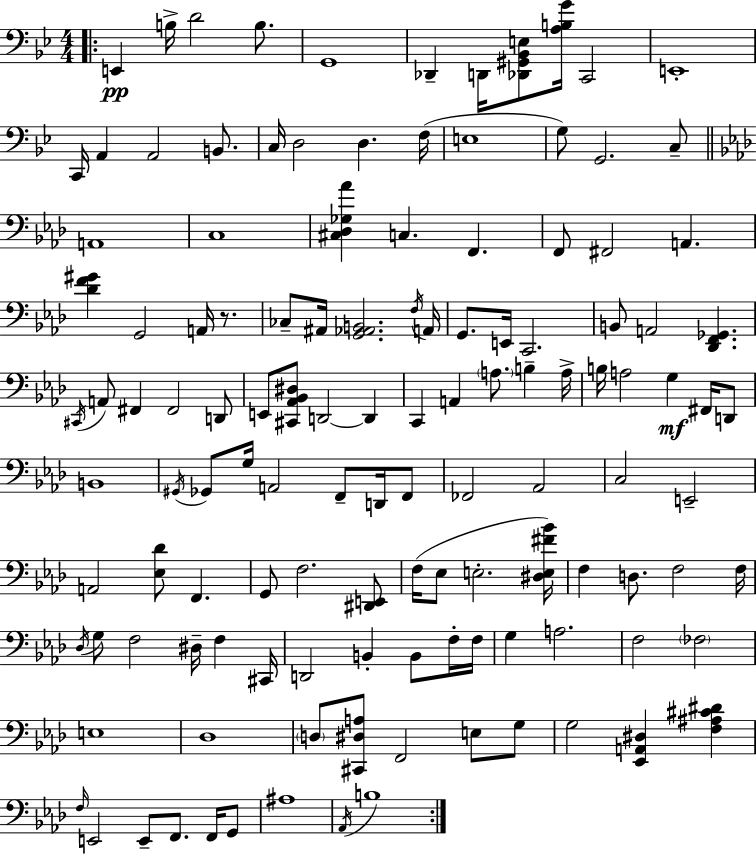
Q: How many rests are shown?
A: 1